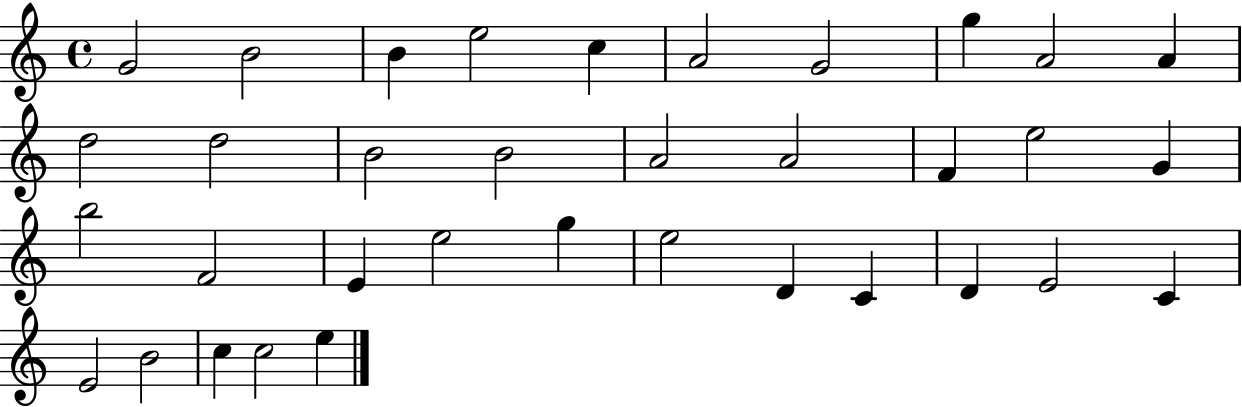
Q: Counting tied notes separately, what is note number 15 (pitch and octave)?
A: A4